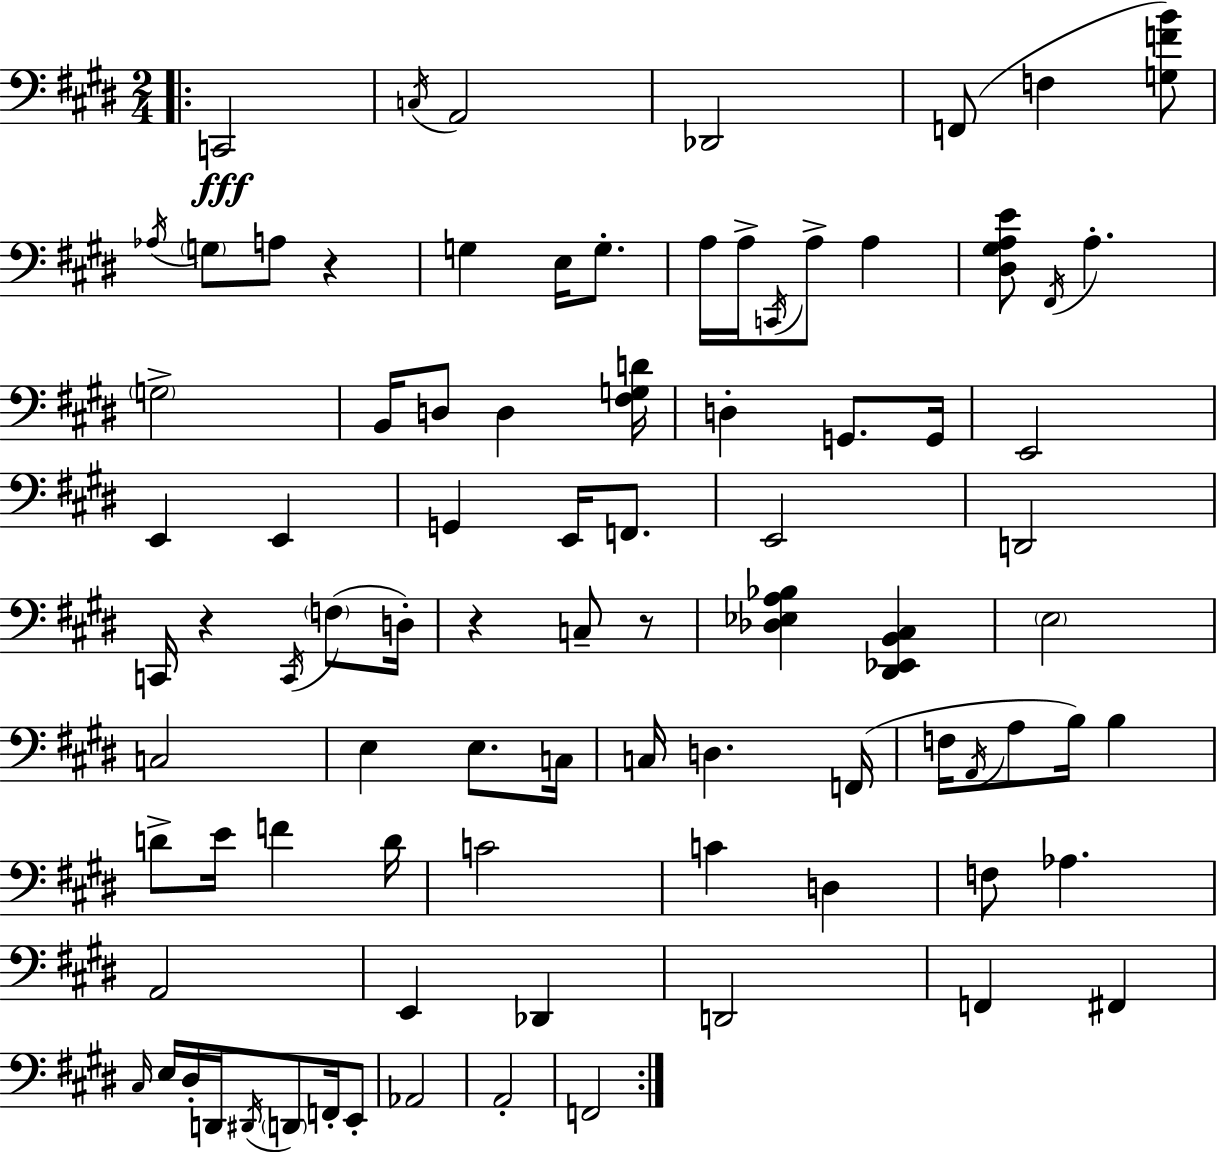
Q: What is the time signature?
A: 2/4